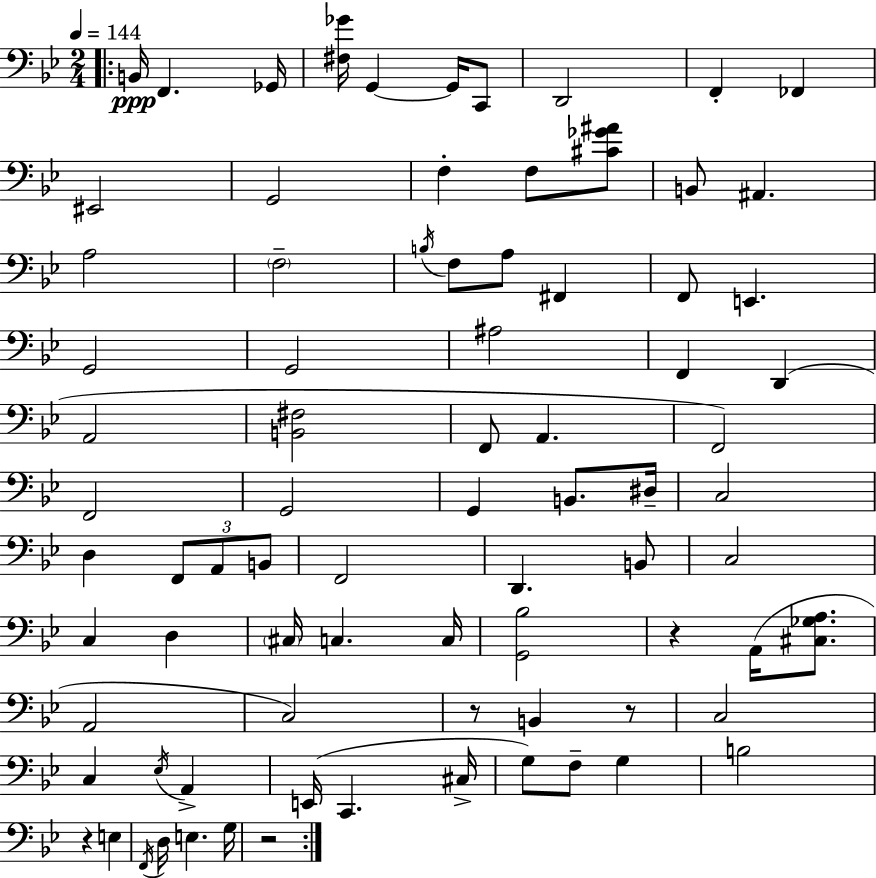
{
  \clef bass
  \numericTimeSignature
  \time 2/4
  \key bes \major
  \tempo 4 = 144
  \repeat volta 2 { \bar ".|:" b,16\ppp f,4. ges,16 | <fis ges'>16 g,4~ g,16 c,8 | d,2 | f,4-. fes,4 | \break eis,2 | g,2 | f4-. f8 <cis' ges' ais'>8 | b,8 ais,4. | \break a2 | \parenthesize f2-- | \acciaccatura { b16 } f8 a8 fis,4 | f,8 e,4. | \break g,2 | g,2 | ais2 | f,4 d,4( | \break a,2 | <b, fis>2 | f,8 a,4. | f,2) | \break f,2 | g,2 | g,4 b,8. dis16-- | c2 | \break d4 \tuplet 3/2 { f,8 a,8 b,8 } | f,2 | d,4. b,8 | c2 | \break c4 d4 | \parenthesize cis16 c4. c16 | <g, bes>2 | r4 a,16( <cis ges a>8. | \break a,2 | c2) | r8 b,4 r8 | c2 | \break c4 \acciaccatura { ees16 } a,4-> | e,16( c,4. cis16-> | g8) f8-- g4 | b2 | \break r4 e4 | \acciaccatura { f,16 } d16 e4. g16 | r2 | }
}